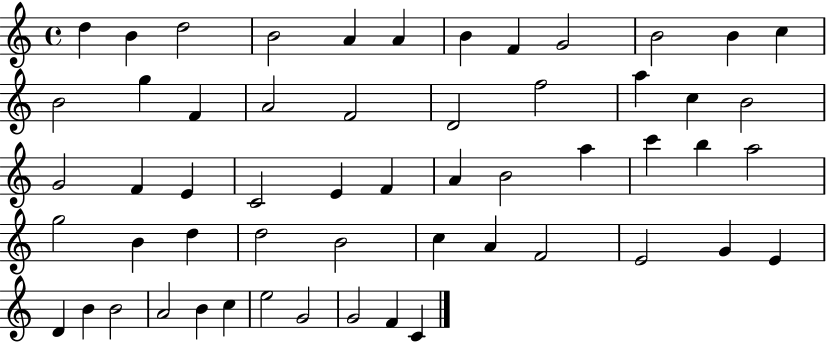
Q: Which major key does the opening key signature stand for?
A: C major